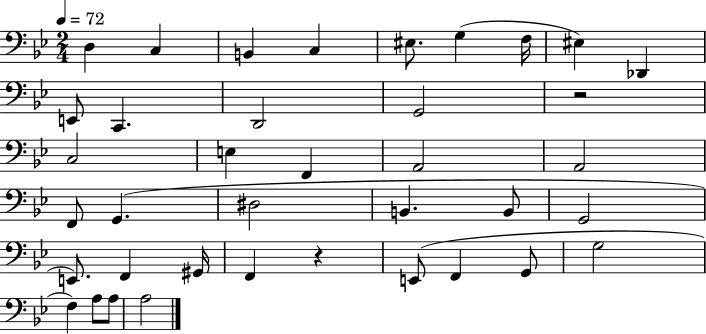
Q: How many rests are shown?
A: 2